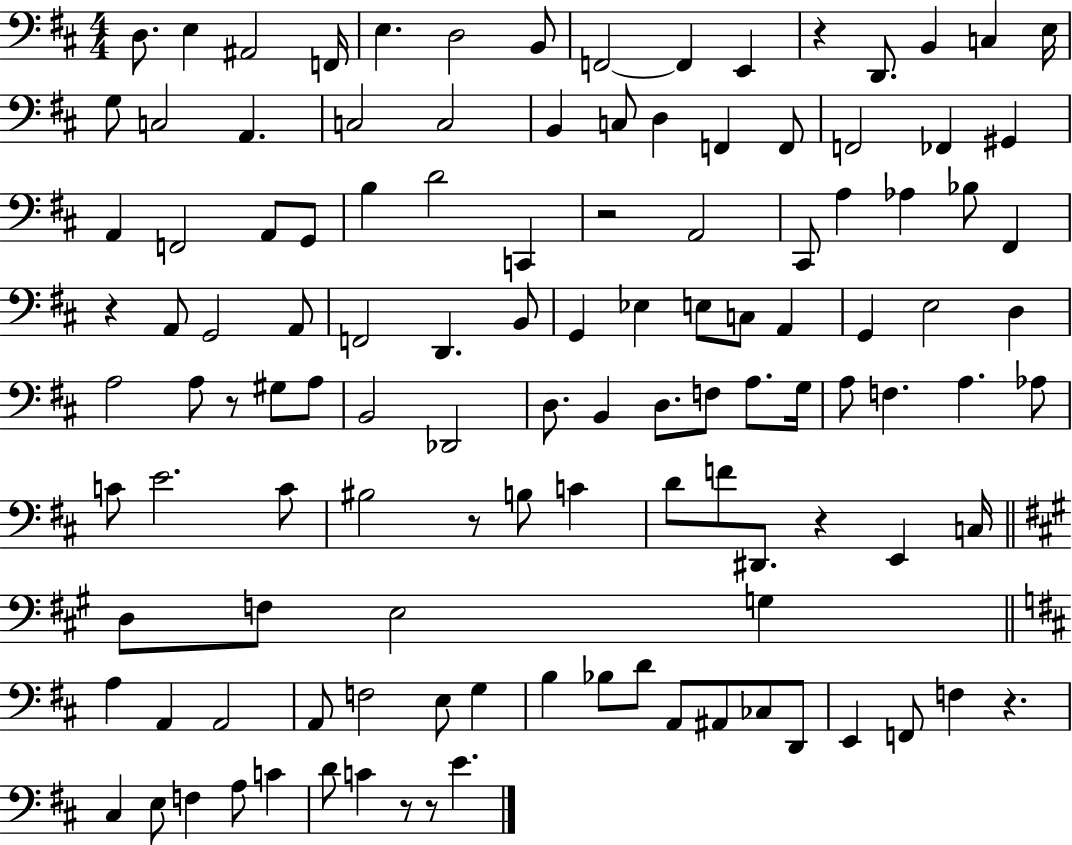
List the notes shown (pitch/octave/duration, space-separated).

D3/e. E3/q A#2/h F2/s E3/q. D3/h B2/e F2/h F2/q E2/q R/q D2/e. B2/q C3/q E3/s G3/e C3/h A2/q. C3/h C3/h B2/q C3/e D3/q F2/q F2/e F2/h Fb2/q G#2/q A2/q F2/h A2/e G2/e B3/q D4/h C2/q R/h A2/h C#2/e A3/q Ab3/q Bb3/e F#2/q R/q A2/e G2/h A2/e F2/h D2/q. B2/e G2/q Eb3/q E3/e C3/e A2/q G2/q E3/h D3/q A3/h A3/e R/e G#3/e A3/e B2/h Db2/h D3/e. B2/q D3/e. F3/e A3/e. G3/s A3/e F3/q. A3/q. Ab3/e C4/e E4/h. C4/e B#3/h R/e B3/e C4/q D4/e F4/e D#2/e. R/q E2/q C3/s D3/e F3/e E3/h G3/q A3/q A2/q A2/h A2/e F3/h E3/e G3/q B3/q Bb3/e D4/e A2/e A#2/e Cb3/e D2/e E2/q F2/e F3/q R/q. C#3/q E3/e F3/q A3/e C4/q D4/e C4/q R/e R/e E4/q.